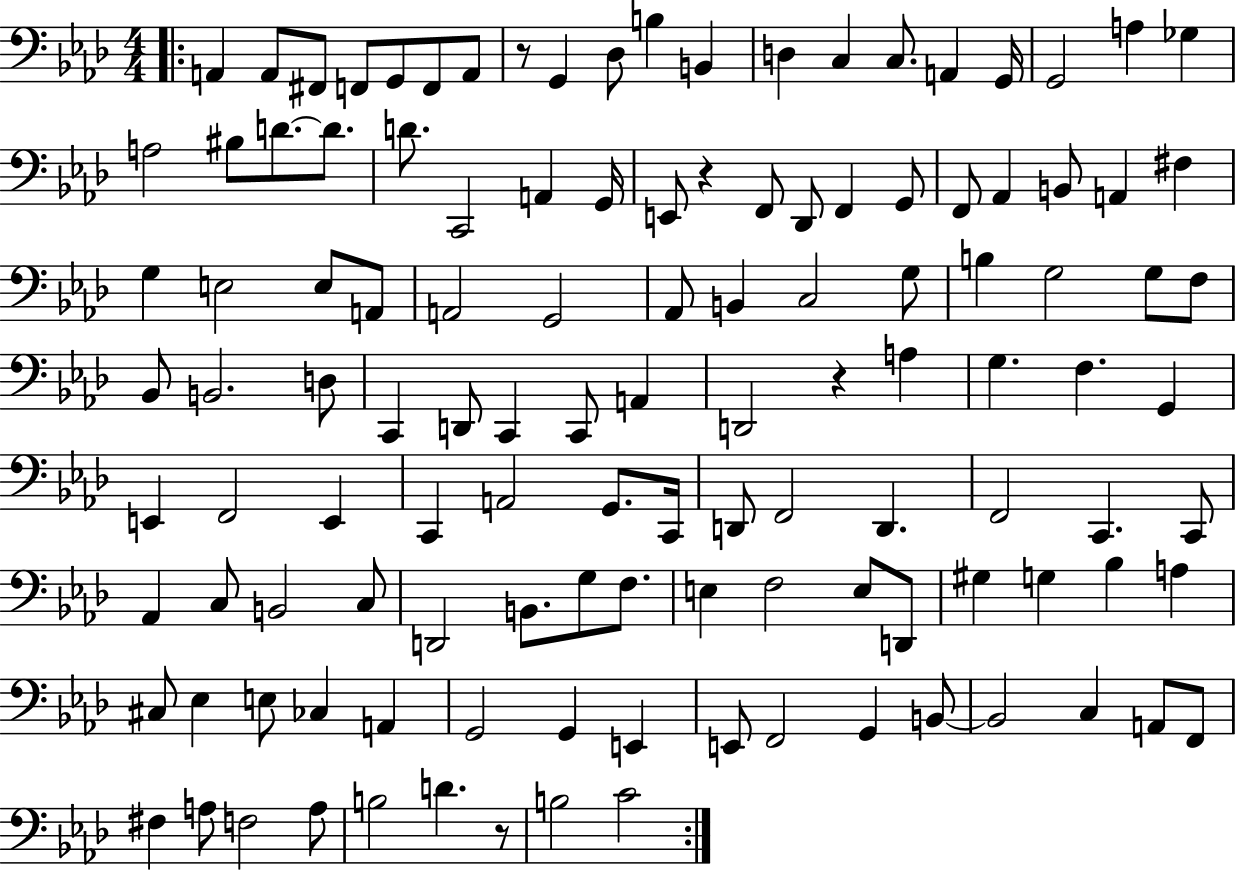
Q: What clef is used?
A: bass